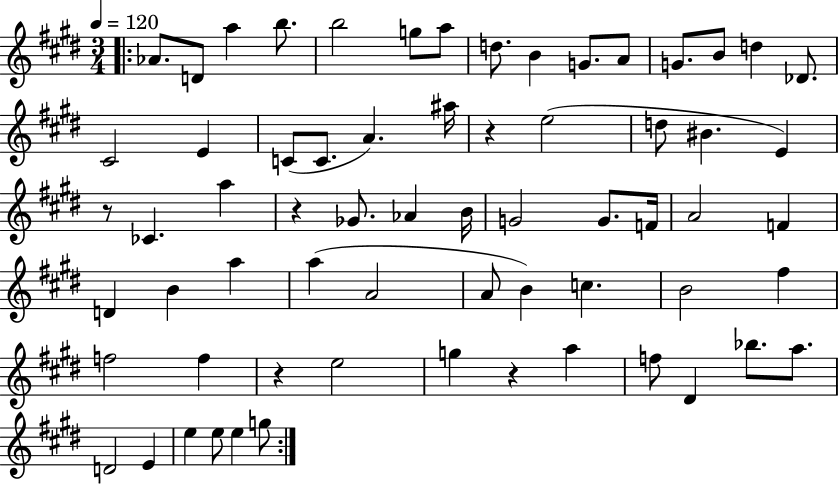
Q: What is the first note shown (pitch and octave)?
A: Ab4